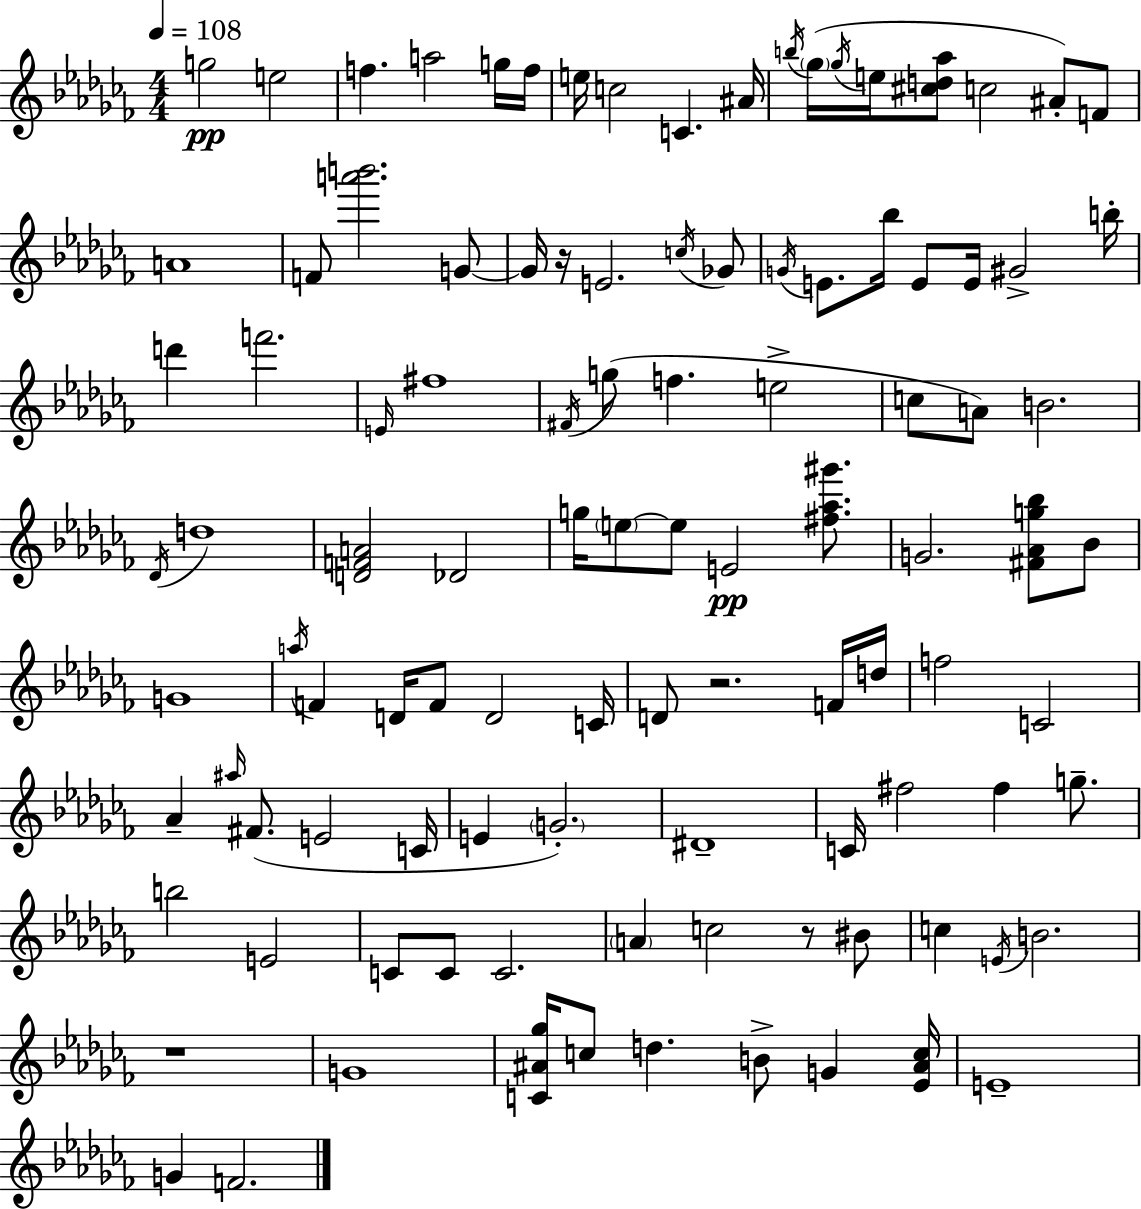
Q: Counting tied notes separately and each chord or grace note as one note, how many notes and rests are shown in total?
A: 105